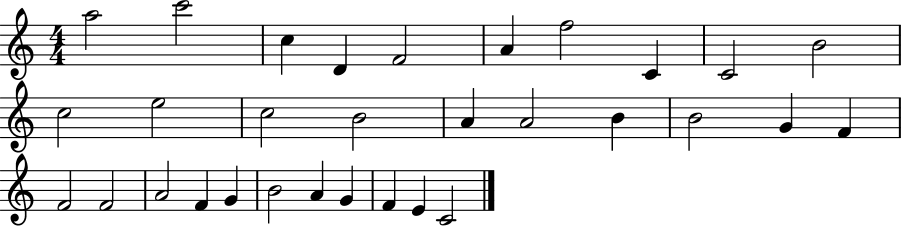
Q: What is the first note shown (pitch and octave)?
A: A5